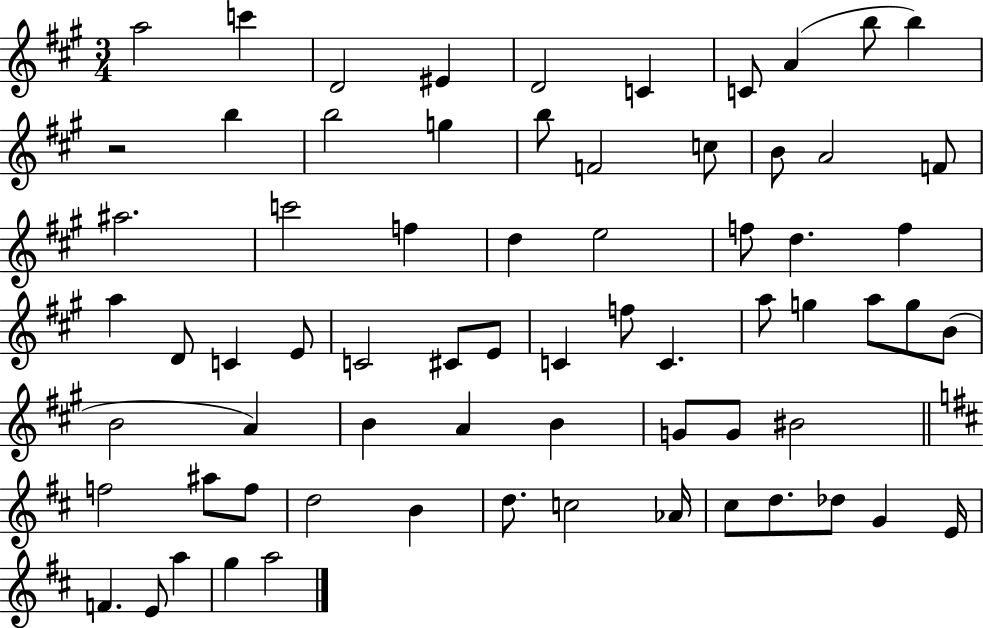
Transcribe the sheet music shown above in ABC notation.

X:1
T:
M:3/4
L:1/8
K:A
a4 =c'2 | D4 ^E2 | D4 =C2 | =C (A2 b b2) |
z4 b2 | b4 =g2 | b =F4 =c | B A4 =F |
^a6 | =c'4 =f2 | d2 e4 | =f d3 =f2 |
a2 D =C2 E | =C4 ^C E | =C2 =f =C3 | a =g2 a =g (B |
B4 A2) | B2 A2 B2 | =G =G ^B4 ||
K:D
=f4 ^a =f | d4 B2 | d3/2 =c4 _A/2 | c d3/2 _d G2 E/2 |
=F3 E a2 | g2 a4 |]